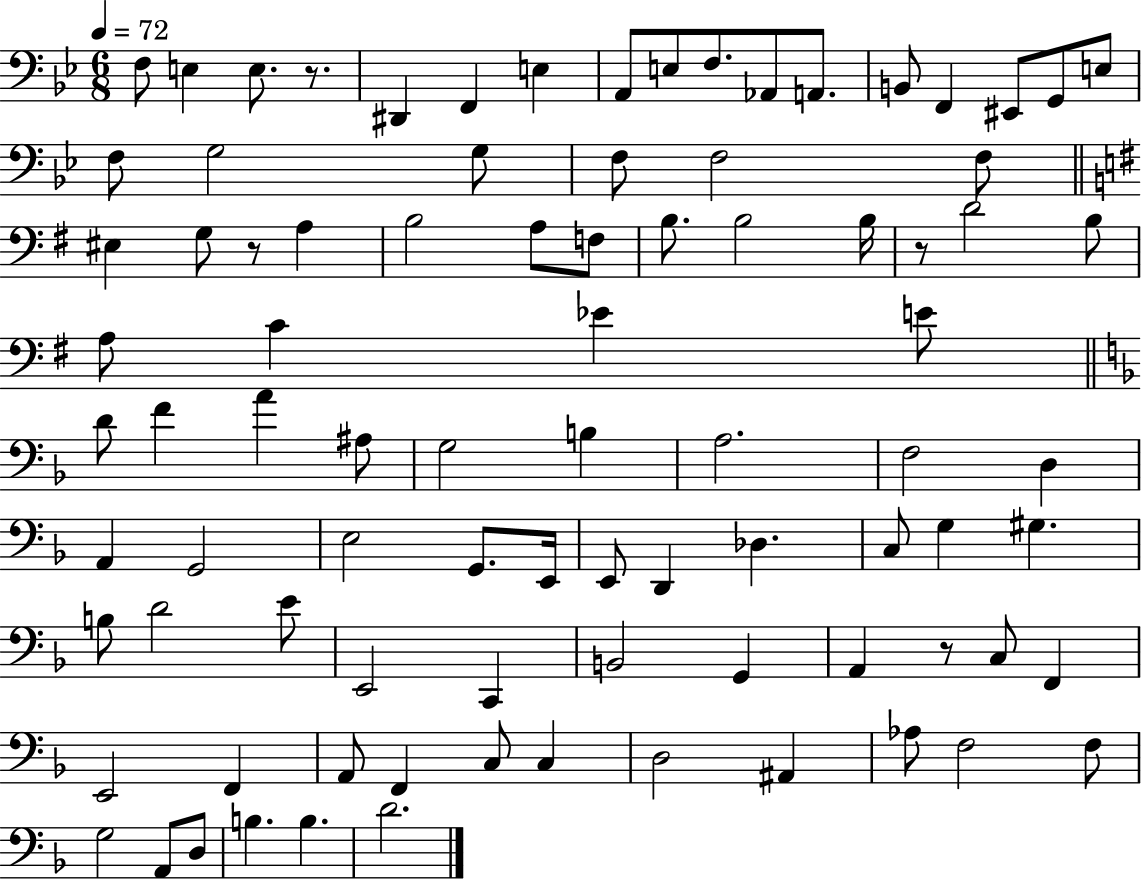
F3/e E3/q E3/e. R/e. D#2/q F2/q E3/q A2/e E3/e F3/e. Ab2/e A2/e. B2/e F2/q E#2/e G2/e E3/e F3/e G3/h G3/e F3/e F3/h F3/e E#3/q G3/e R/e A3/q B3/h A3/e F3/e B3/e. B3/h B3/s R/e D4/h B3/e A3/e C4/q Eb4/q E4/e D4/e F4/q A4/q A#3/e G3/h B3/q A3/h. F3/h D3/q A2/q G2/h E3/h G2/e. E2/s E2/e D2/q Db3/q. C3/e G3/q G#3/q. B3/e D4/h E4/e E2/h C2/q B2/h G2/q A2/q R/e C3/e F2/q E2/h F2/q A2/e F2/q C3/e C3/q D3/h A#2/q Ab3/e F3/h F3/e G3/h A2/e D3/e B3/q. B3/q. D4/h.